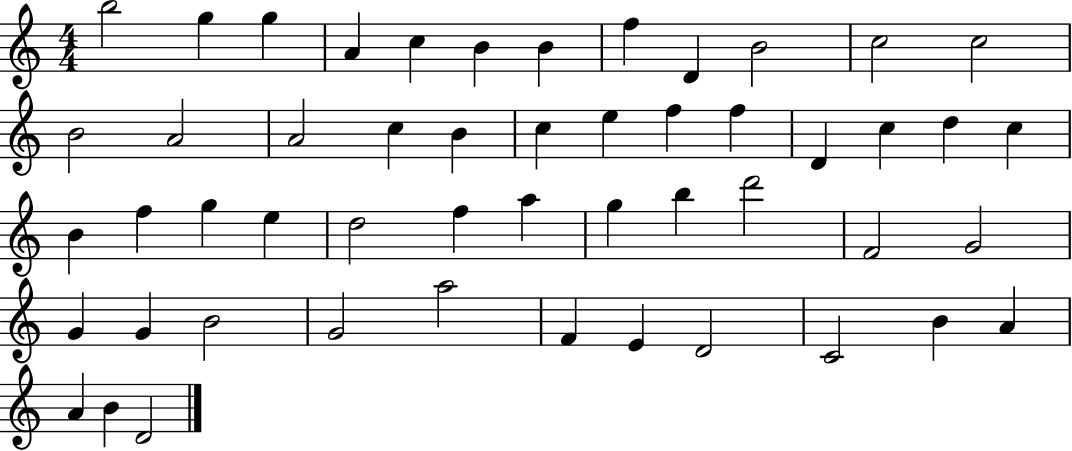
{
  \clef treble
  \numericTimeSignature
  \time 4/4
  \key c \major
  b''2 g''4 g''4 | a'4 c''4 b'4 b'4 | f''4 d'4 b'2 | c''2 c''2 | \break b'2 a'2 | a'2 c''4 b'4 | c''4 e''4 f''4 f''4 | d'4 c''4 d''4 c''4 | \break b'4 f''4 g''4 e''4 | d''2 f''4 a''4 | g''4 b''4 d'''2 | f'2 g'2 | \break g'4 g'4 b'2 | g'2 a''2 | f'4 e'4 d'2 | c'2 b'4 a'4 | \break a'4 b'4 d'2 | \bar "|."
}